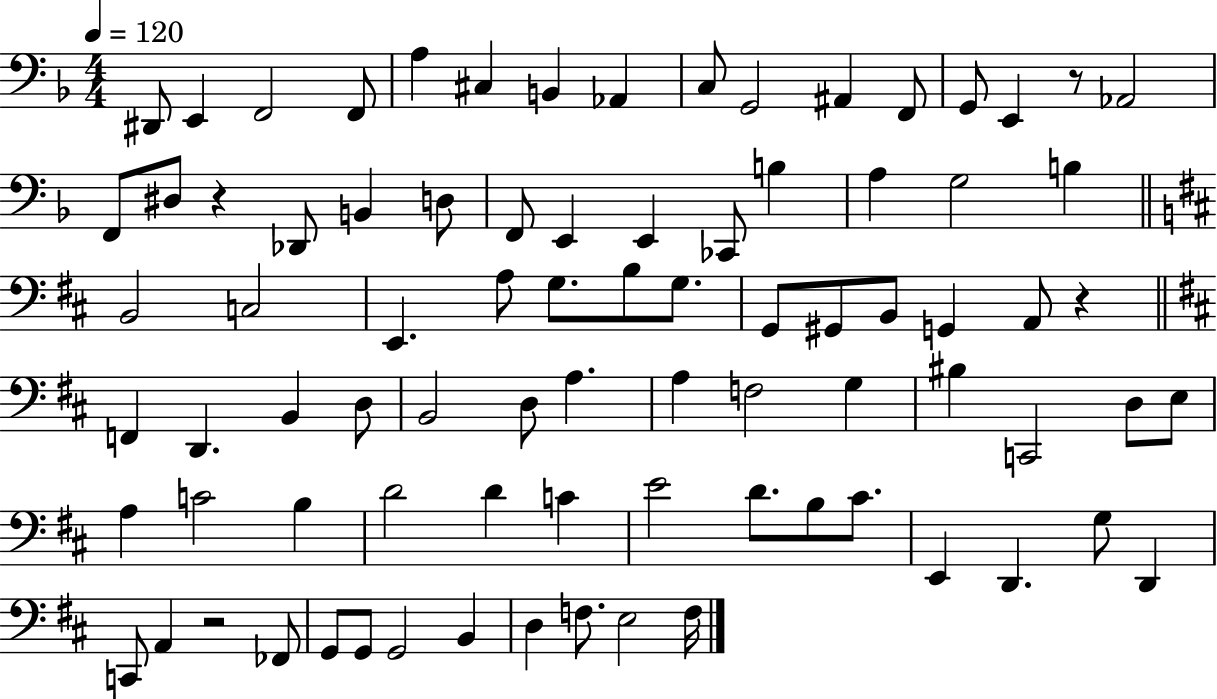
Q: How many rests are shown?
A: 4